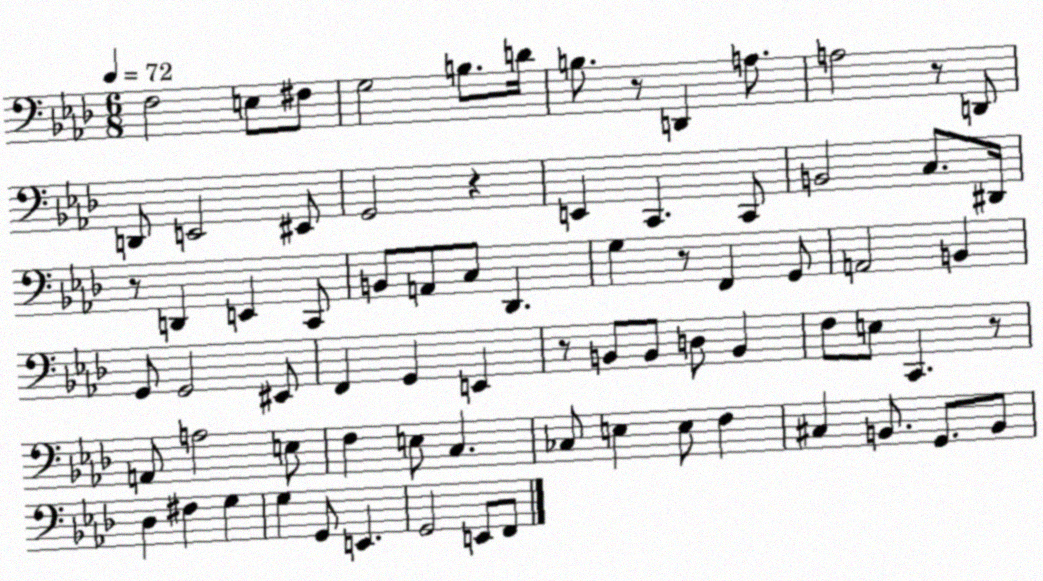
X:1
T:
M:6/8
L:1/8
Q:1/4=72
K:Ab clef=bass
F,4 =E, ^F, | G,4 =B,3/2 =D/2 | =B,3/2 z =D,,2 =A,3/2 | =A,4 z =D,, |
=D,, =E,,4 ^E,, | G,,4 z2 | =E,,2 C,,3 C,, | =B,,4 C,3/2 ^D,,/2 |
z =D,,2 =E,,2 C,, | =B,, =A,, C, D,,3 | G,2 z F,,2 G,, | =A,,4 =B,,2 |
G,, G,,4 ^E,, | F,,2 G,,2 =E,,2 | z =B,, =B,, =D, =B,,2 | F, =E, C,,3 z |
=A,, =A,4 =E, | F,2 =E, C,3 | _C, =E,2 =E, F,2 | ^C,2 =B,,3/2 G,,3/2 =B,, |
D,2 ^F,2 G,2 | G,2 G,, =E,,3 | G,,4 =E,, F,, |]